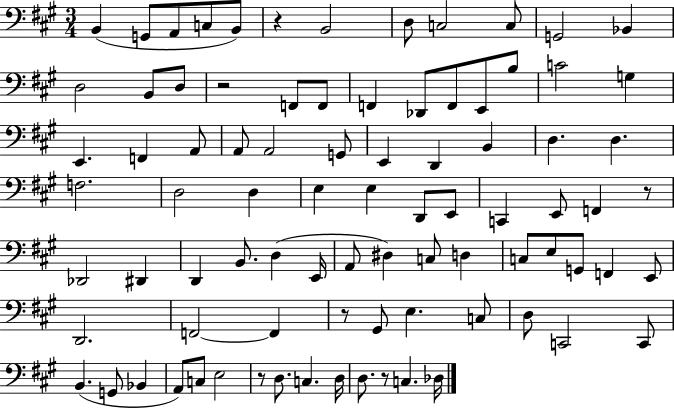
{
  \clef bass
  \numericTimeSignature
  \time 3/4
  \key a \major
  b,4( g,8 a,8 c8 b,8) | r4 b,2 | d8 c2 c8 | g,2 bes,4 | \break d2 b,8 d8 | r2 f,8 f,8 | f,4 des,8 f,8 e,8 b8 | c'2 g4 | \break e,4. f,4 a,8 | a,8 a,2 g,8 | e,4 d,4 b,4 | d4. d4. | \break f2. | d2 d4 | e4 e4 d,8 e,8 | c,4 e,8 f,4 r8 | \break des,2 dis,4 | d,4 b,8. d4( e,16 | a,8 dis4) c8 d4 | c8 e8 g,8 f,4 e,8 | \break d,2. | f,2~ f,4 | r8 gis,8 e4. c8 | d8 c,2 c,8 | \break b,4.( g,8 bes,4 | a,8) c8 e2 | r8 d8. c4. d16 | d8. r8 c4. des16 | \break \bar "|."
}